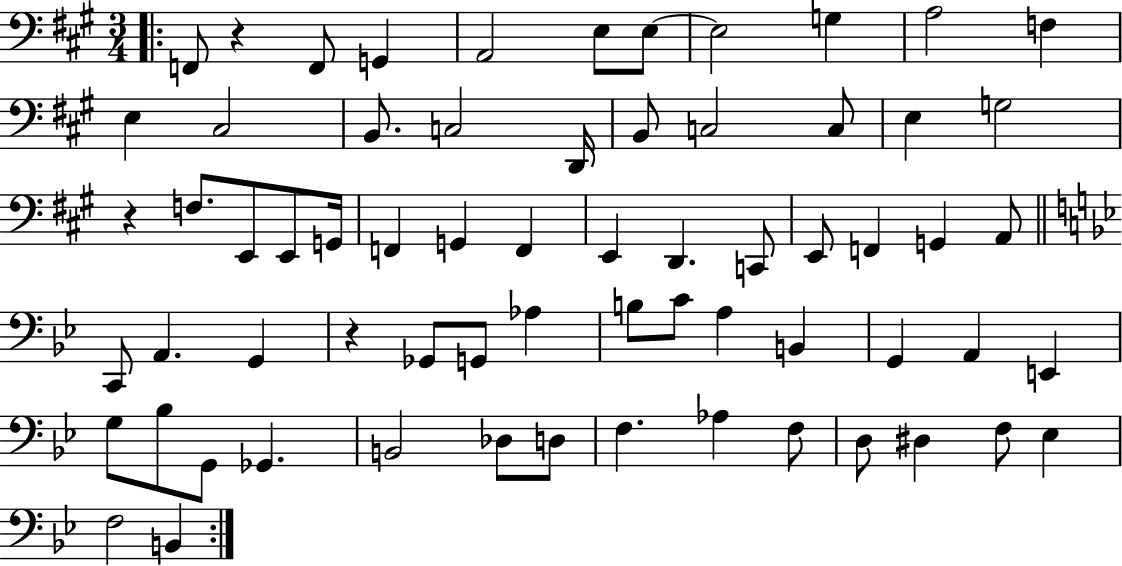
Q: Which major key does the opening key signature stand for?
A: A major